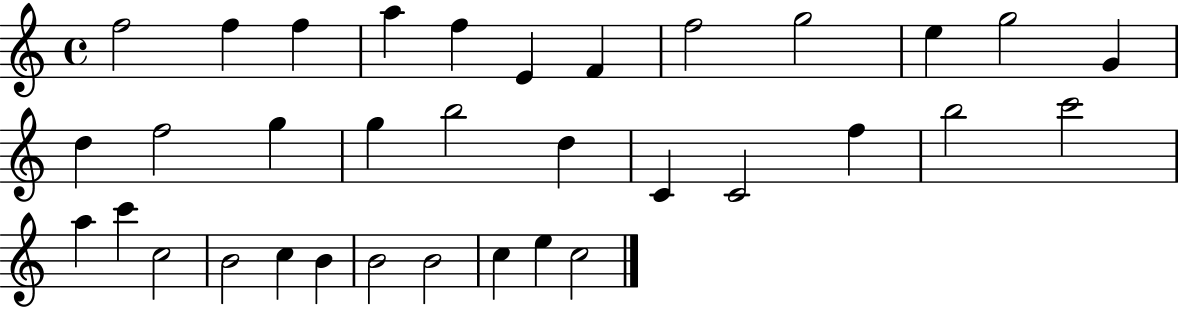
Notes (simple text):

F5/h F5/q F5/q A5/q F5/q E4/q F4/q F5/h G5/h E5/q G5/h G4/q D5/q F5/h G5/q G5/q B5/h D5/q C4/q C4/h F5/q B5/h C6/h A5/q C6/q C5/h B4/h C5/q B4/q B4/h B4/h C5/q E5/q C5/h